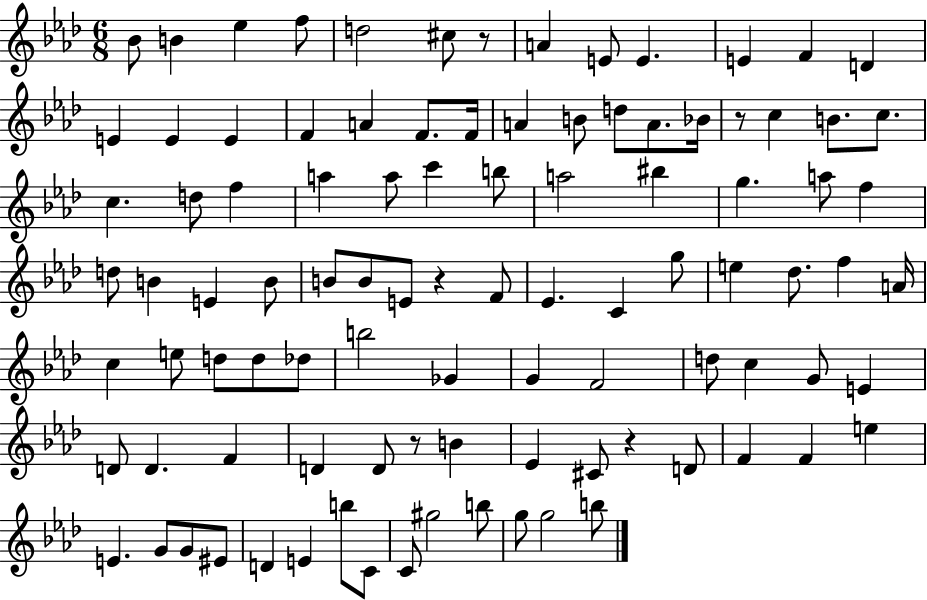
X:1
T:
M:6/8
L:1/8
K:Ab
B =B2 e2 f | =d4 ^c z | =A2 =E =E3 | =E2 F2 =D2 |
=E2 =E2 =E2 | F2 =A2 F3/2 F/2 | =A2 =B =d =A3/2 _B/2 | z c2 =B3/2 c3/2 |
c3 =d f2 | =a2 =a c'2 =b | =a4 ^b2 | g3 =a f2 |
=d =B2 =E2 =B | =B =B =E z2 F | E3 C2 g | =e2 d3/2 f2 =A/2 |
c2 =e =d =d _d | =b4 _G2 | G2 F4 | =d c2 G =E2 |
=D =D3 F2 | =D2 =D z =B2 | E2 ^C z2 =D | F2 F2 =e2 |
=E3 G G ^E | =D2 =E2 =b C | C ^g4 =b | g g4 =b |]